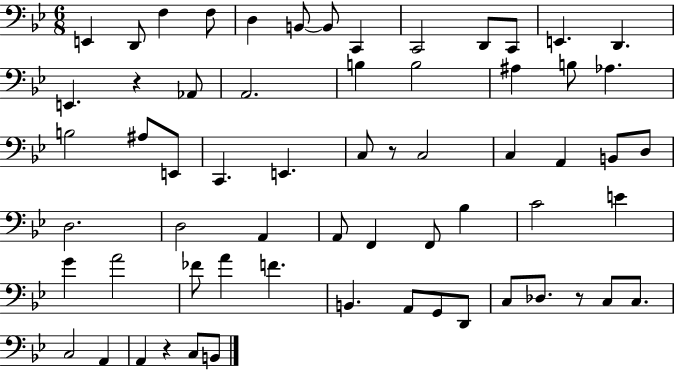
E2/q D2/e F3/q F3/e D3/q B2/e B2/e C2/q C2/h D2/e C2/e E2/q. D2/q. E2/q. R/q Ab2/e A2/h. B3/q B3/h A#3/q B3/e Ab3/q. B3/h A#3/e E2/e C2/q. E2/q. C3/e R/e C3/h C3/q A2/q B2/e D3/e D3/h. D3/h A2/q A2/e F2/q F2/e Bb3/q C4/h E4/q G4/q A4/h Fb4/e A4/q F4/q. B2/q. A2/e G2/e D2/e C3/e Db3/e. R/e C3/e C3/e. C3/h A2/q A2/q R/q C3/e B2/e